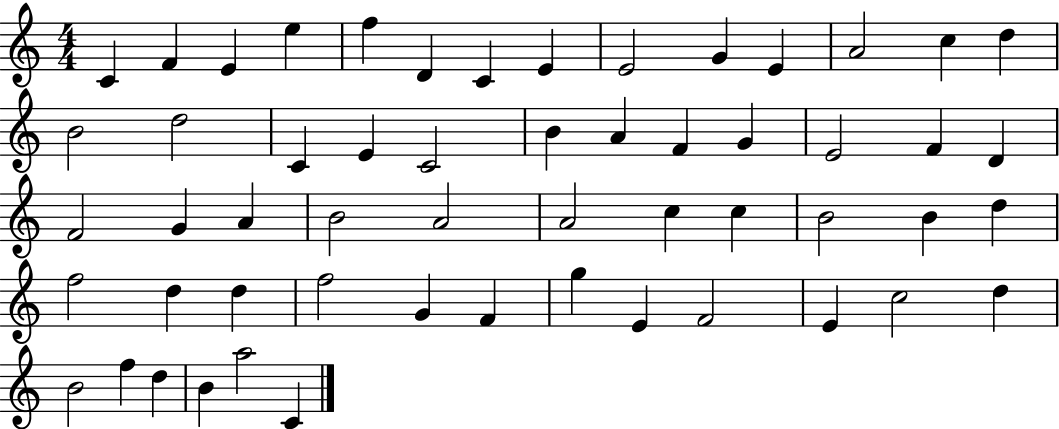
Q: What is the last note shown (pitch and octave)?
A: C4